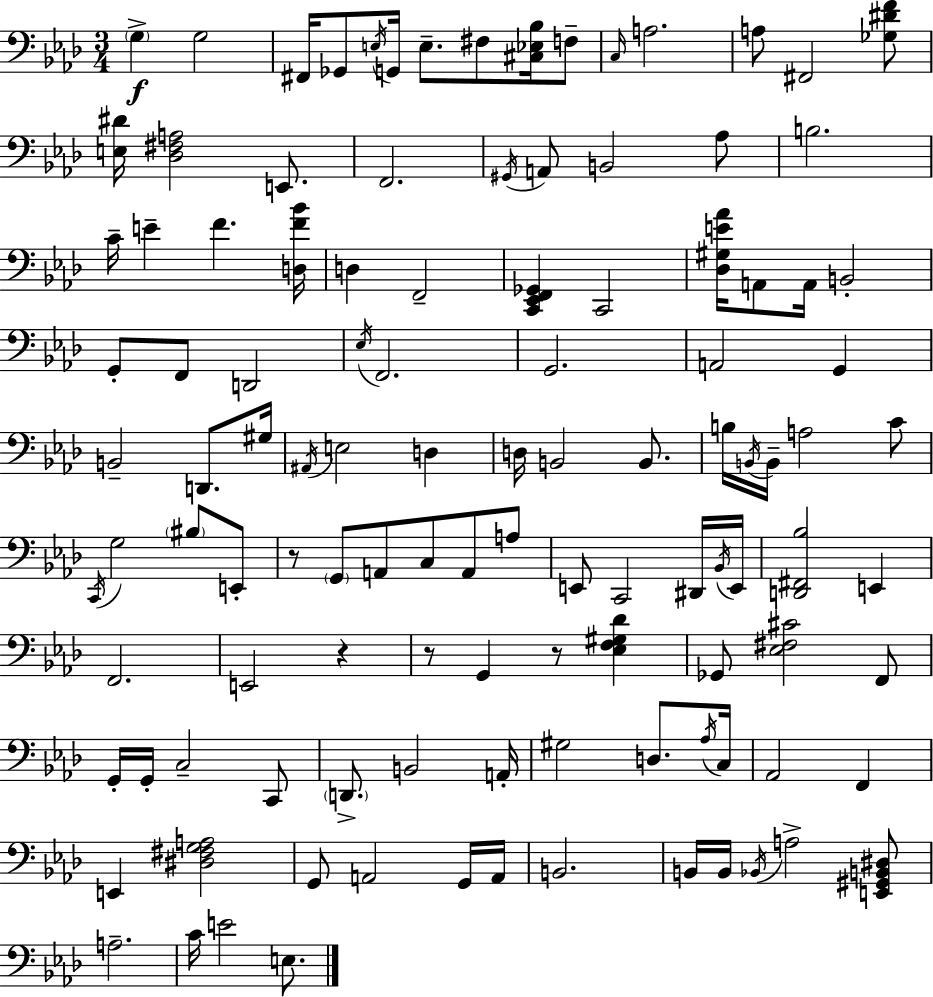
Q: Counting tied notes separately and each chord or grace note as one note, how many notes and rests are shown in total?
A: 114